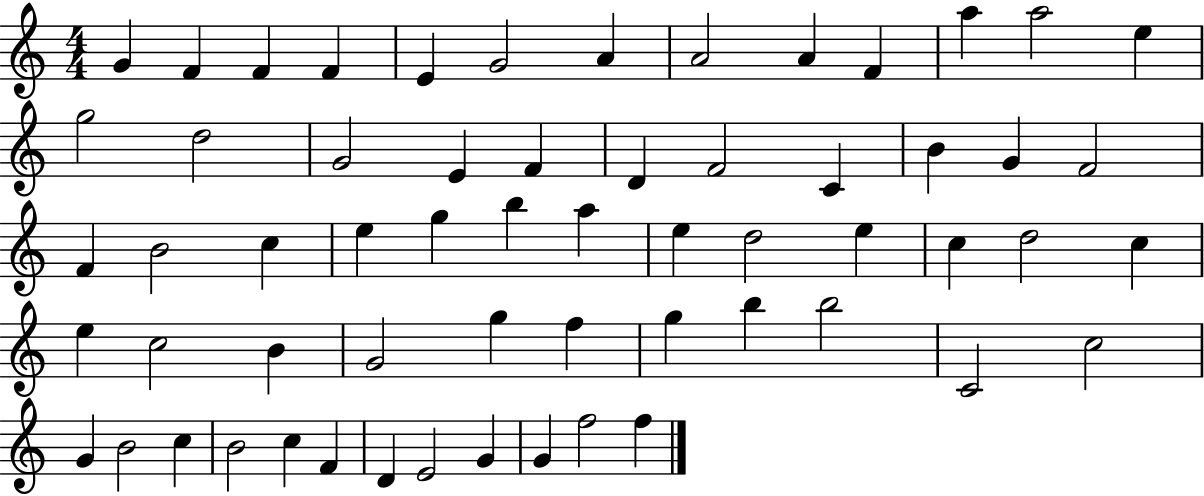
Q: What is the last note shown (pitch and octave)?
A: F5